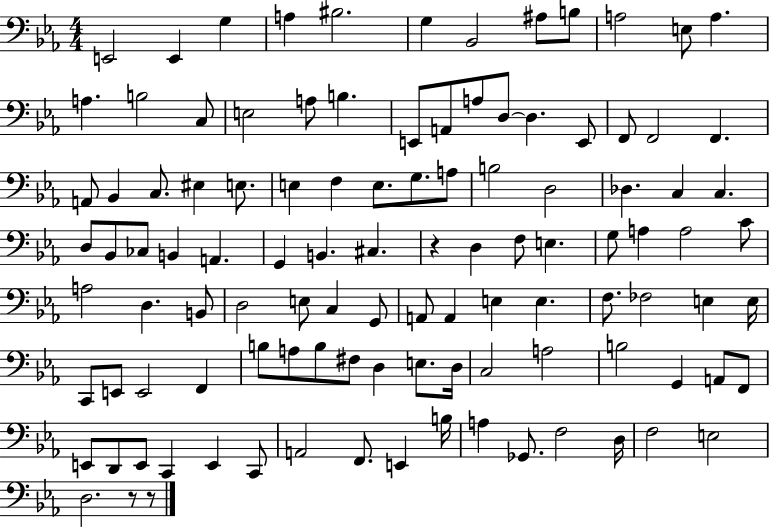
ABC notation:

X:1
T:
M:4/4
L:1/8
K:Eb clef=bass
=E,,4 =E,,2 G,2 | =A,2 ^B,6 | G,2 B,,4 ^A, =B, | =A,4 =E, =A,3 |
=A,3 =B,4 C, | =E,4 =A, =B,3 | =E,, =A,, =A, D,- D,3 =E,, | F,, F,,4 F,,3 |
=A,, B,,2 C,3/2 ^E,2 =E,3/2 | =E,2 F,2 =E,3/2 G,3/2 =A, | =B,4 D,4 | _D,3 C,2 C,3 |
D, B,, _C, =B,,2 =A,,3 | G,,2 =B,,3 ^C,3 | z2 D,2 F, =E,3 | G, =A,2 =A,4 C |
=A,4 D,3 =B,, | D,4 =E, C,2 G,, | =A,, =A,,2 =E,2 =E,3 | F,3/2 _F,4 =E,2 =E,/2 |
C,, =E,, =E,,4 F,,2 | =B, =A, =B, ^F, D,2 =E,3/2 D,/2 | C,4 =A,4 | =B,4 G,,2 =A,, F,, |
=E,, D,, =E,, C,,2 =E,,2 C,, | =A,,4 F,,3/2 =E,,2 =B,/2 | =A,2 _G,,3/2 F,4 D,/2 | F,4 =E,4 |
D,6 z z |]